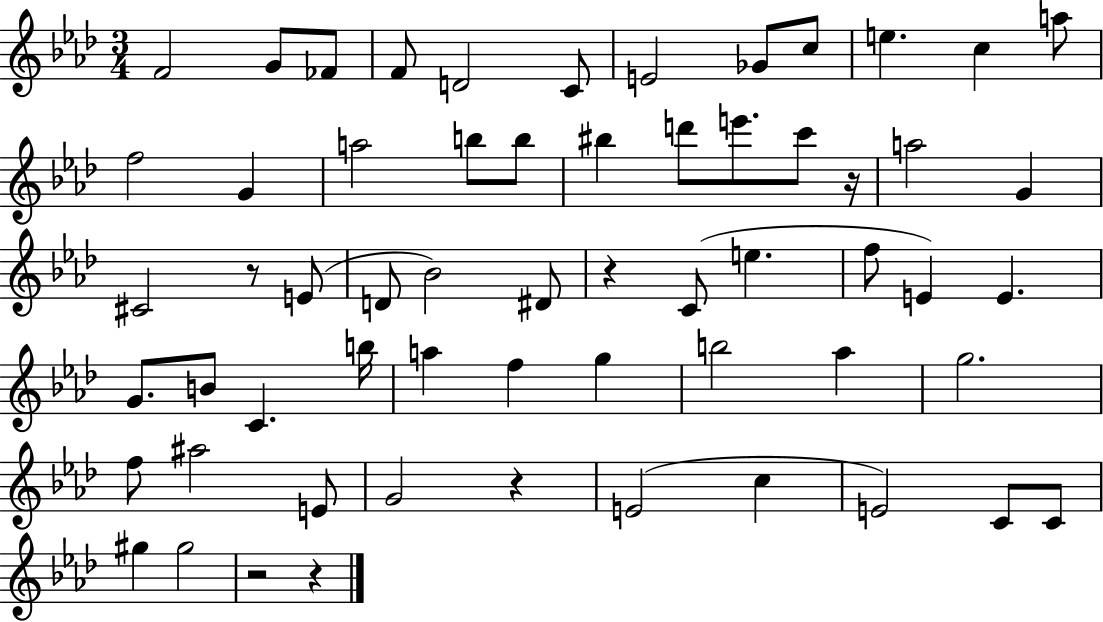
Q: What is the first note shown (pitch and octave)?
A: F4